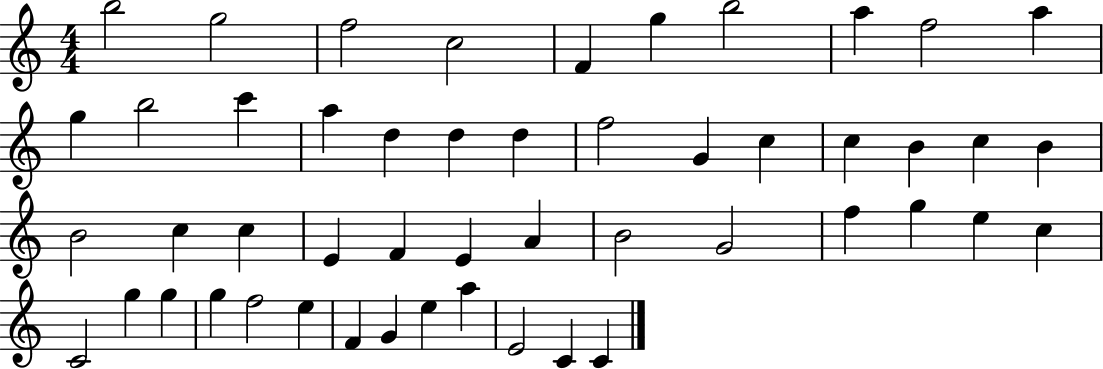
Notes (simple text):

B5/h G5/h F5/h C5/h F4/q G5/q B5/h A5/q F5/h A5/q G5/q B5/h C6/q A5/q D5/q D5/q D5/q F5/h G4/q C5/q C5/q B4/q C5/q B4/q B4/h C5/q C5/q E4/q F4/q E4/q A4/q B4/h G4/h F5/q G5/q E5/q C5/q C4/h G5/q G5/q G5/q F5/h E5/q F4/q G4/q E5/q A5/q E4/h C4/q C4/q